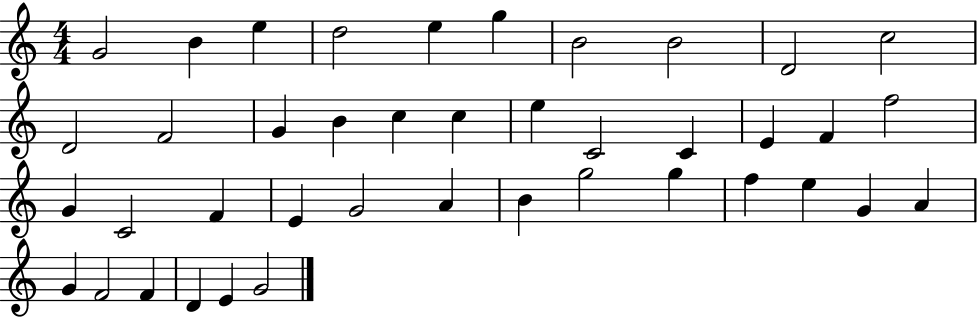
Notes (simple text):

G4/h B4/q E5/q D5/h E5/q G5/q B4/h B4/h D4/h C5/h D4/h F4/h G4/q B4/q C5/q C5/q E5/q C4/h C4/q E4/q F4/q F5/h G4/q C4/h F4/q E4/q G4/h A4/q B4/q G5/h G5/q F5/q E5/q G4/q A4/q G4/q F4/h F4/q D4/q E4/q G4/h